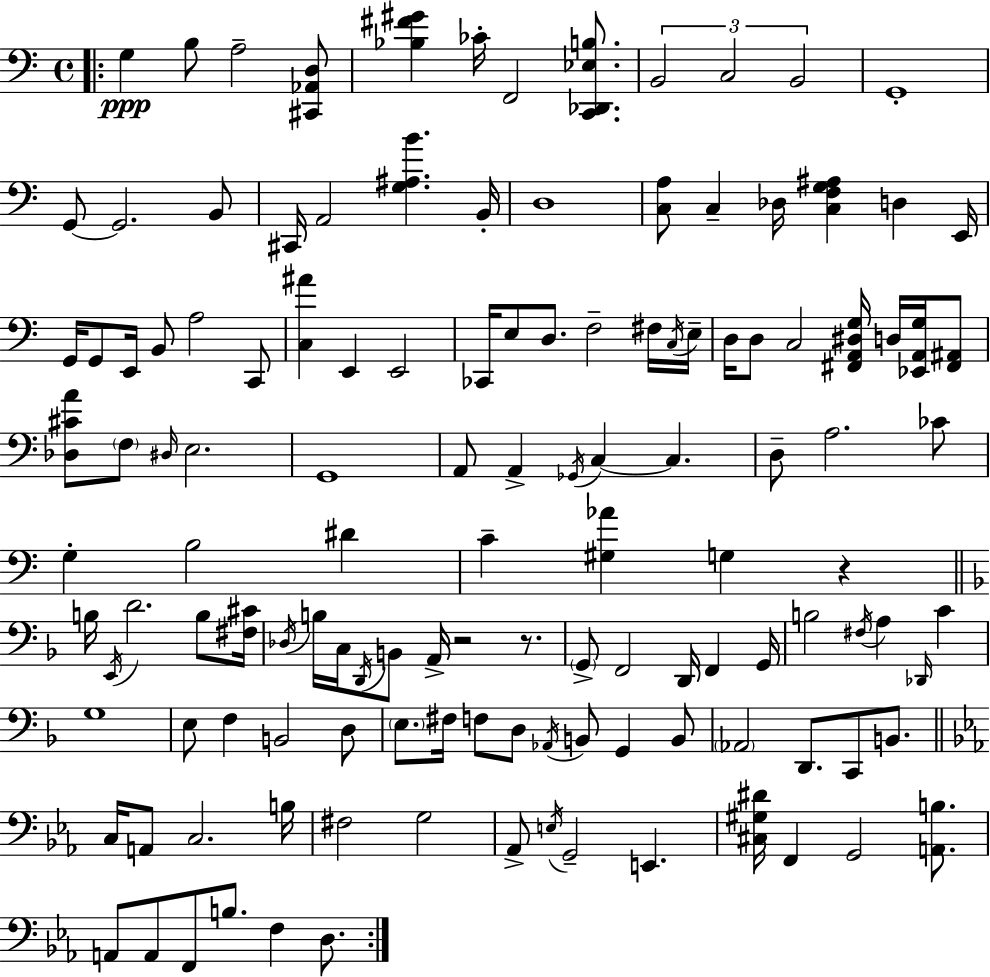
G3/q B3/e A3/h [C#2,Ab2,D3]/e [Bb3,F#4,G#4]/q Cb4/s F2/h [C2,Db2,Eb3,B3]/e. 3(B2/h C3/h B2/h) G2/w G2/e G2/h. B2/e C#2/s A2/h [G3,A#3,B4]/q. B2/s D3/w [C3,A3]/e C3/q Db3/s [C3,F3,G3,A#3]/q D3/q E2/s G2/s G2/e E2/s B2/e A3/h C2/e [C3,A#4]/q E2/q E2/h Cb2/s E3/e D3/e. F3/h F#3/s {C3/s} E3/s D3/s D3/e C3/h [F#2,A2,D#3,G3]/s D3/s [Eb2,A2,G3]/s [F#2,A#2]/e [Db3,C#4,A4]/e F3/e {D#3/s} E3/h. G2/w A2/e A2/q {Gb2/s} C3/q C3/q. D3/e A3/h. Cb4/e G3/q B3/h D#4/q C4/q [G#3,Ab4]/q G3/q R/q B3/s {E2/s} D4/h. B3/e [F#3,C#4]/s {Db3/s} B3/s C3/s {D2/s} B2/e A2/s R/h R/e. G2/e F2/h D2/s F2/q G2/s B3/h {F#3/s} A3/q {Db2/s} C4/q G3/w E3/e F3/q B2/h D3/e E3/e. F#3/s F3/e D3/e {Ab2/s} B2/e G2/q B2/e Ab2/h D2/e. C2/e B2/e. C3/s A2/e C3/h. B3/s F#3/h G3/h Ab2/e {E3/s} G2/h E2/q. [C#3,G#3,D#4]/s F2/q G2/h [A2,B3]/e. A2/e A2/e F2/e B3/e. F3/q D3/e.